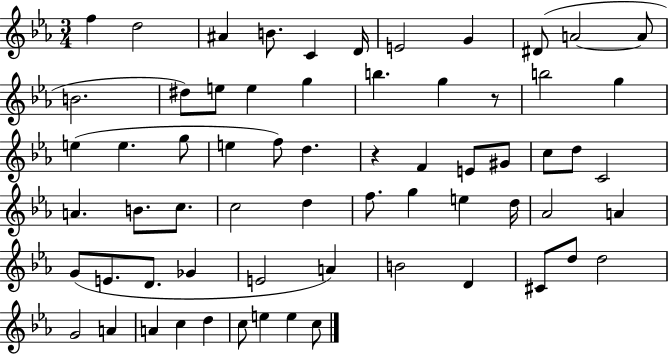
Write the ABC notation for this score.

X:1
T:
M:3/4
L:1/8
K:Eb
f2 d4 | ^A2 =B3/2 C2 D/2 | =E4 G2 | (^D =A4- =A |
=B6 | ^d) =e =e2 g2 | =b3 g2 z | =b4 g2 |
(=e2 =e3 g | =e2 f) d3 | z2 F2 =E ^G | c d C4 |
=A3 =B3/2 c3/2 | c4 d2 | f3/2 g2 =e2 d/2 | A4 =A2 |
(G =E3/2 D3/2 _G2 | =E4 =A2) | =B4 D2 | ^C d d4 |
G4 =A2 | =A2 c2 d2 | c =e2 =e2 c |]